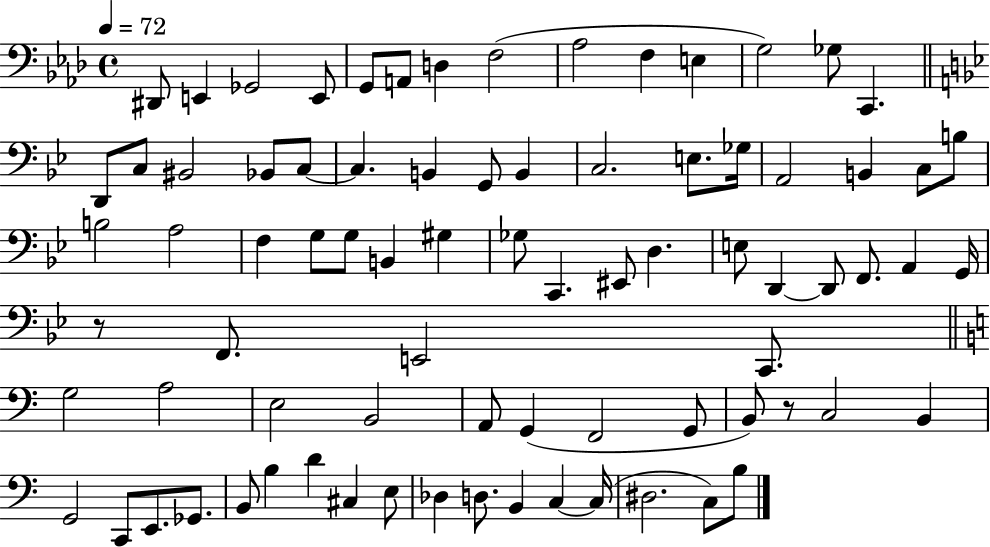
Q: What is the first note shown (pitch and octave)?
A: D#2